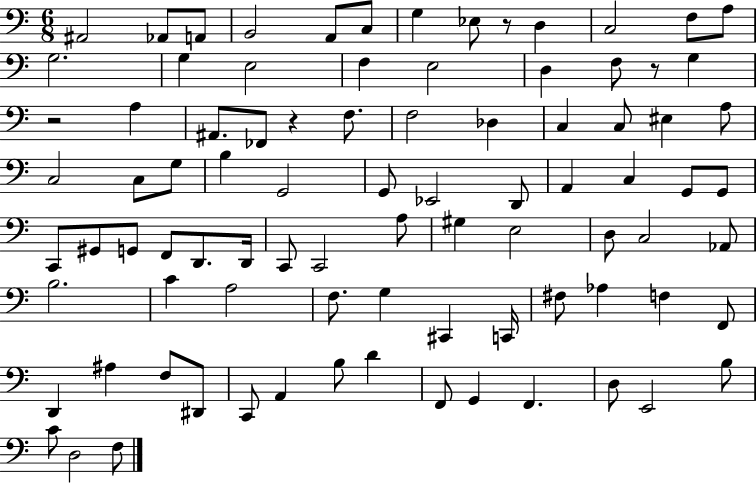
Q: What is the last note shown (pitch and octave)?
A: F3